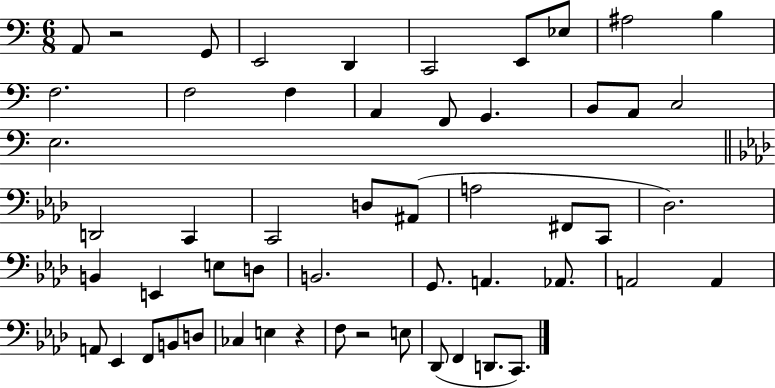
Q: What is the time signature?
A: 6/8